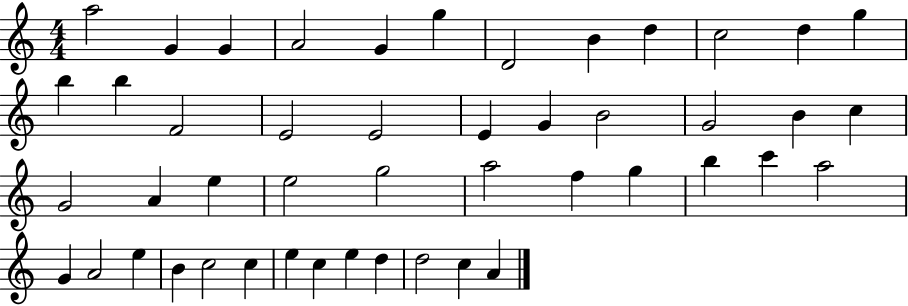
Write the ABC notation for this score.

X:1
T:
M:4/4
L:1/8
K:C
a4 G2 G2 | A4 G2 g2 | D4 B2 d2 | c4 d2 g2 |
b2 b2 F4 | E4 E4 | E2 G2 B4 | G4 B2 c2 |
G4 A2 e2 | e4 g4 | a4 f2 g2 | b2 c'2 a4 |
G2 A4 e2 | B2 c4 c2 | e2 c2 e2 d2 | d4 c2 A2 |]